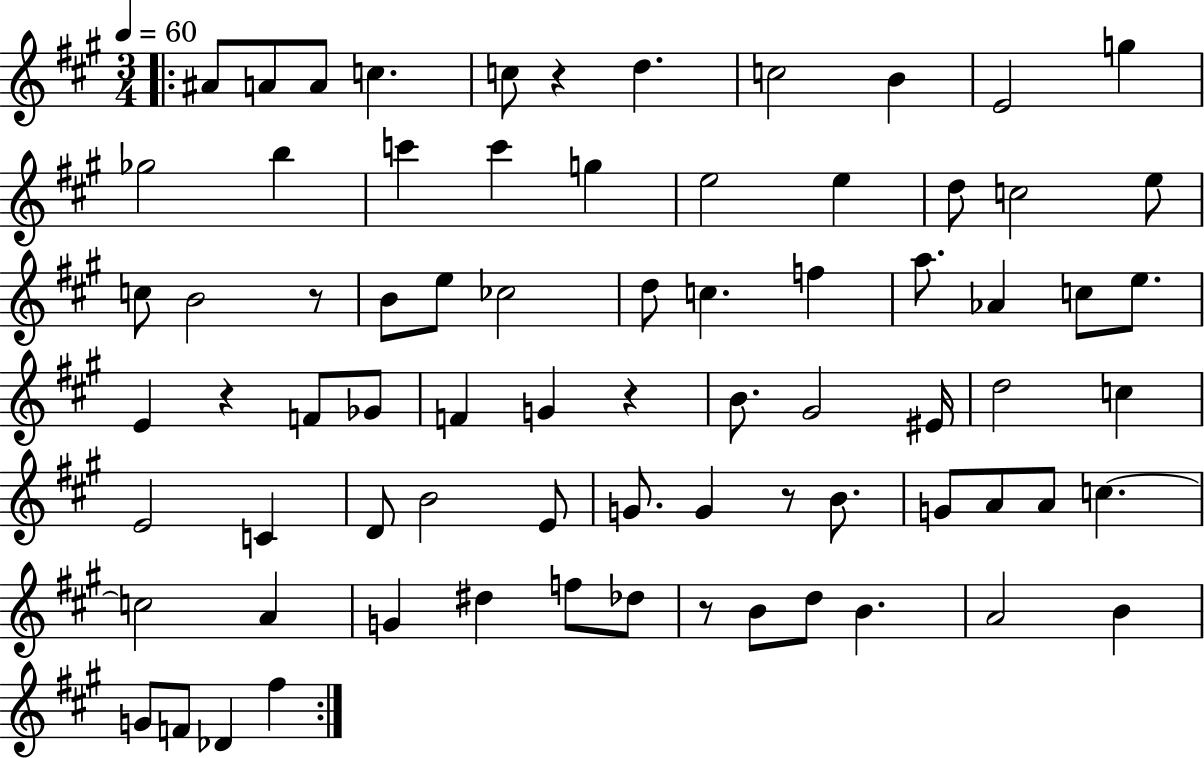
{
  \clef treble
  \numericTimeSignature
  \time 3/4
  \key a \major
  \tempo 4 = 60
  \repeat volta 2 { \bar ".|:" ais'8 a'8 a'8 c''4. | c''8 r4 d''4. | c''2 b'4 | e'2 g''4 | \break ges''2 b''4 | c'''4 c'''4 g''4 | e''2 e''4 | d''8 c''2 e''8 | \break c''8 b'2 r8 | b'8 e''8 ces''2 | d''8 c''4. f''4 | a''8. aes'4 c''8 e''8. | \break e'4 r4 f'8 ges'8 | f'4 g'4 r4 | b'8. gis'2 eis'16 | d''2 c''4 | \break e'2 c'4 | d'8 b'2 e'8 | g'8. g'4 r8 b'8. | g'8 a'8 a'8 c''4.~ | \break c''2 a'4 | g'4 dis''4 f''8 des''8 | r8 b'8 d''8 b'4. | a'2 b'4 | \break g'8 f'8 des'4 fis''4 | }
}